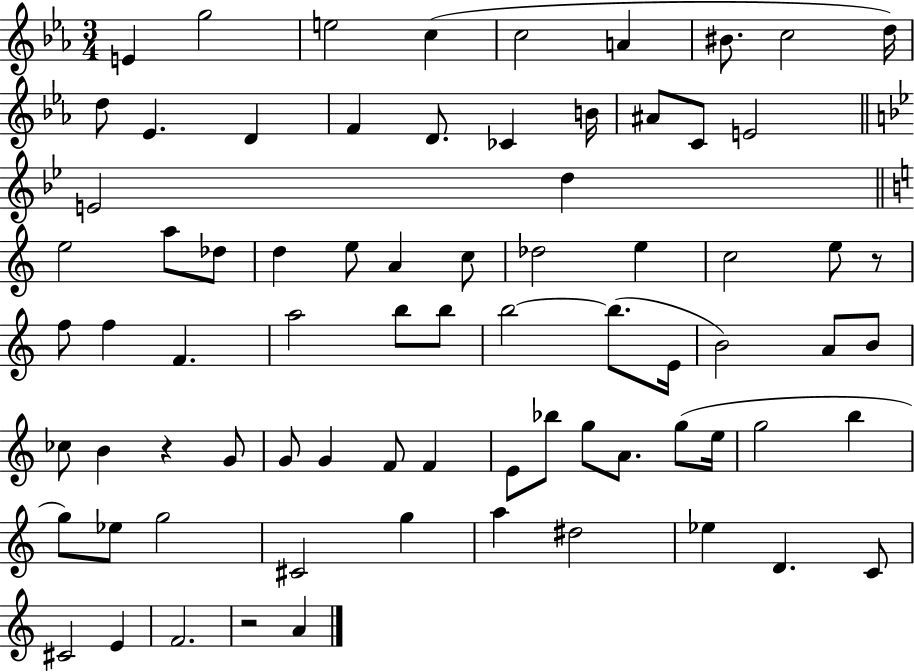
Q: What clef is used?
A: treble